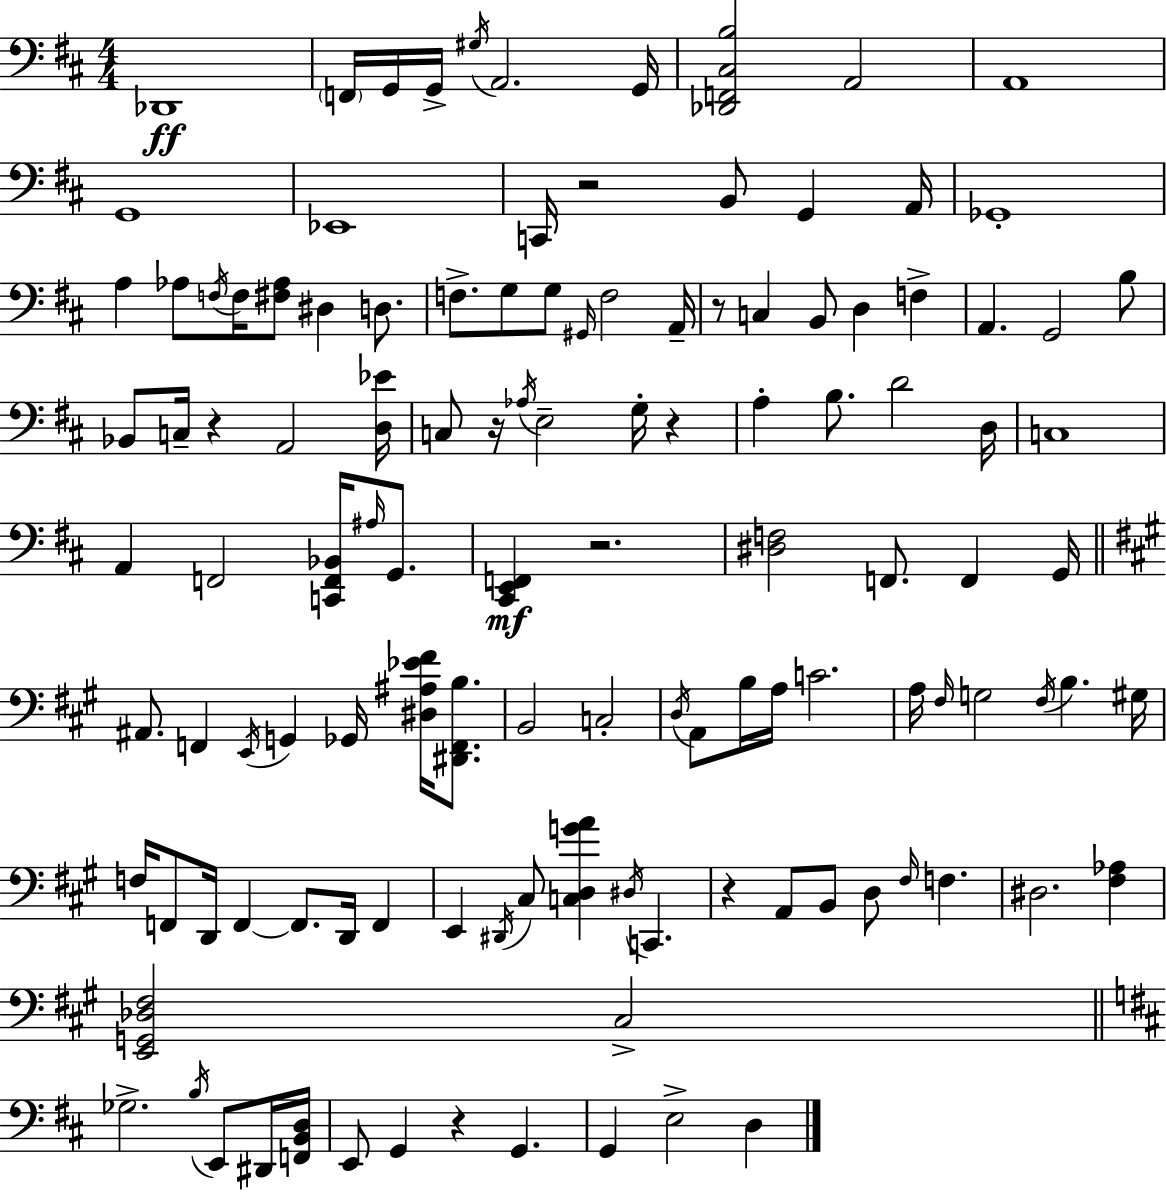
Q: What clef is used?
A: bass